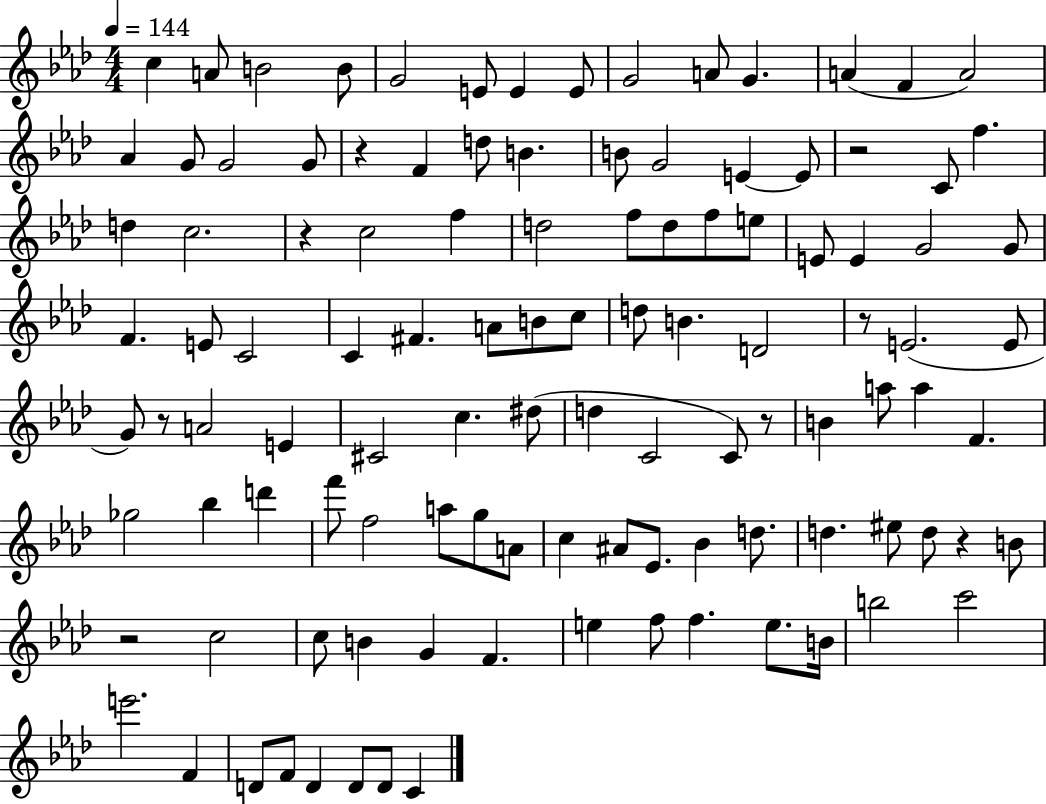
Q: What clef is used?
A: treble